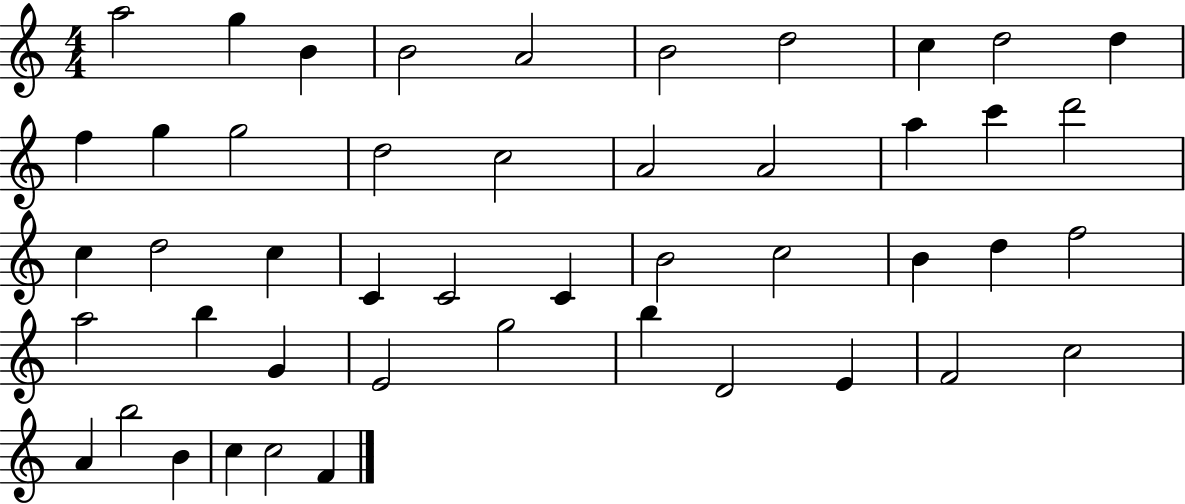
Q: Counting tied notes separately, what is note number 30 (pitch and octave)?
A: D5